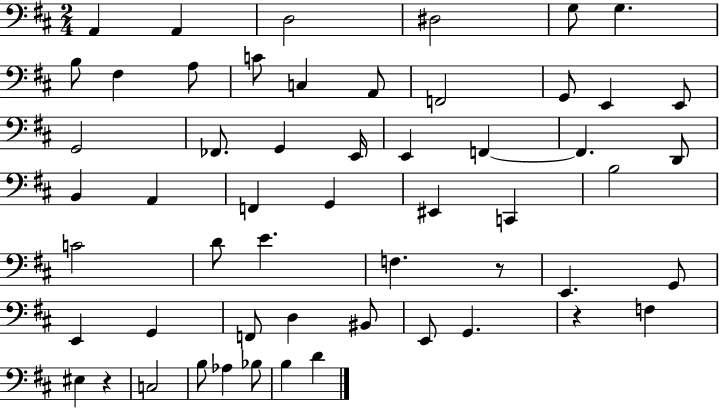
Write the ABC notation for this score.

X:1
T:
M:2/4
L:1/8
K:D clef=bass
A,,2 A,,2 | D,4 | ^D,4 | G, G,3 |
B, F,2 A, | =C =C,2 A,, | =F,,4 | G,, E,,2 E,, |
G,,4 | _F,,3/2 G,,2 E,,/2 | E,,2 =F,,2- | =F,,3 D,, |
B,,2 A,,2 | =F,,2 G,,2 | ^E,,2 =C,,2 | B,4 |
=C4 | D E3 | =F,3 z | E,,3 G,, |
E,,2 G,,2 | =F,, D,2 ^B,, | E,, G,,3 | z2 =F,2 |
^E,2 z2 | =C,4 | B, _A,2 _B, | B,2 D2 |]